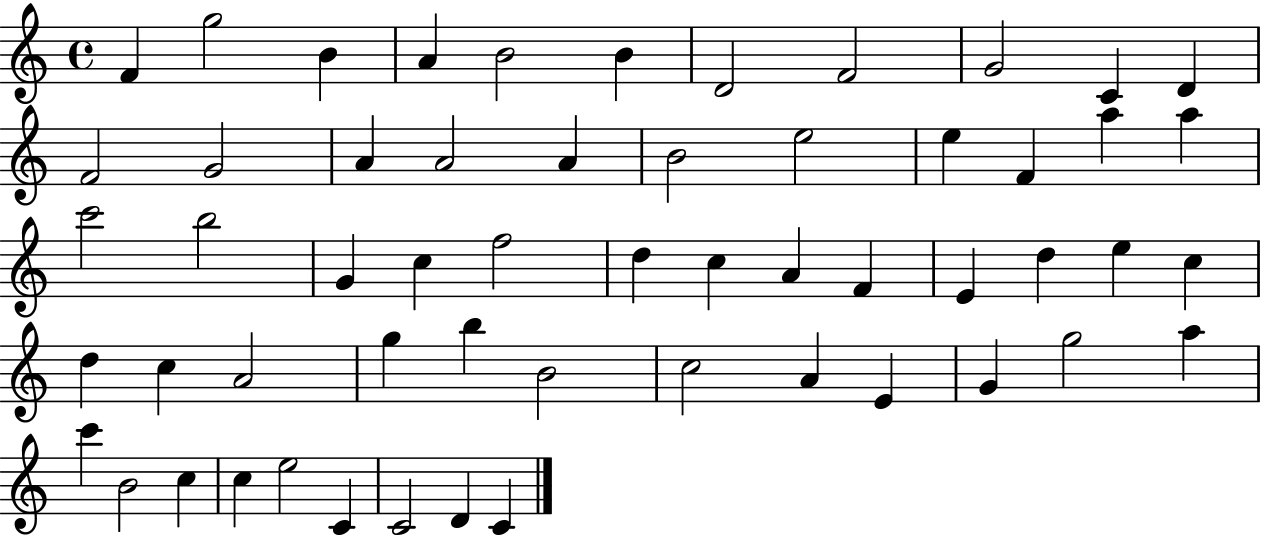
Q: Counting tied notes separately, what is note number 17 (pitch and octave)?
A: B4